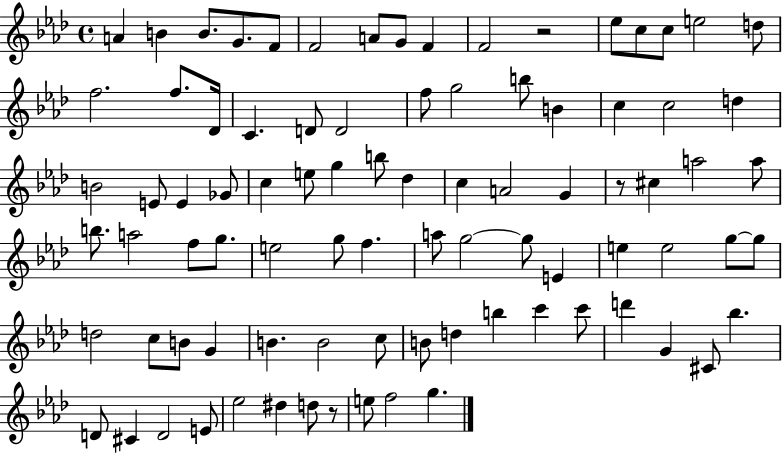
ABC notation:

X:1
T:
M:C
L:1/8
K:Ab
=A2 =B2 =B3/2 G3/2 F | F4 =A G F2 | F4 z4 | e c c =e4 =d |
f6 f3/2 D/2 | C3 =D =D4 | f g4 =b =B2 | c2 c4 =d2 |
=B4 =E =E2 _G | c2 =e g2 =b d2 | c2 =A4 G2 | z ^c2 =a4 =a |
=b3/2 =a4 f g3/2 | =e4 g f3 | =a g4- g =E2 | =e2 =e4 g- g |
=d4 c =B G2 | =B3 =B4 c | =B =d2 =b2 c'2 c' | =d'2 G2 ^C b3 |
=D ^C2 =D4 =E | e4 ^d2 =d z | =e f4 g3 |]